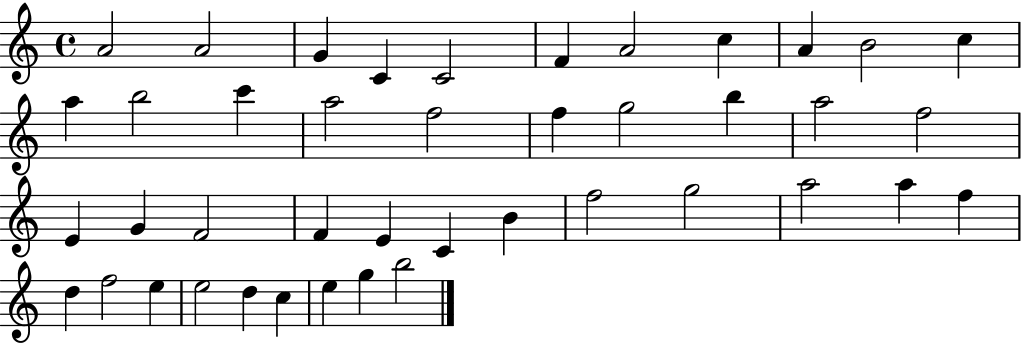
A4/h A4/h G4/q C4/q C4/h F4/q A4/h C5/q A4/q B4/h C5/q A5/q B5/h C6/q A5/h F5/h F5/q G5/h B5/q A5/h F5/h E4/q G4/q F4/h F4/q E4/q C4/q B4/q F5/h G5/h A5/h A5/q F5/q D5/q F5/h E5/q E5/h D5/q C5/q E5/q G5/q B5/h